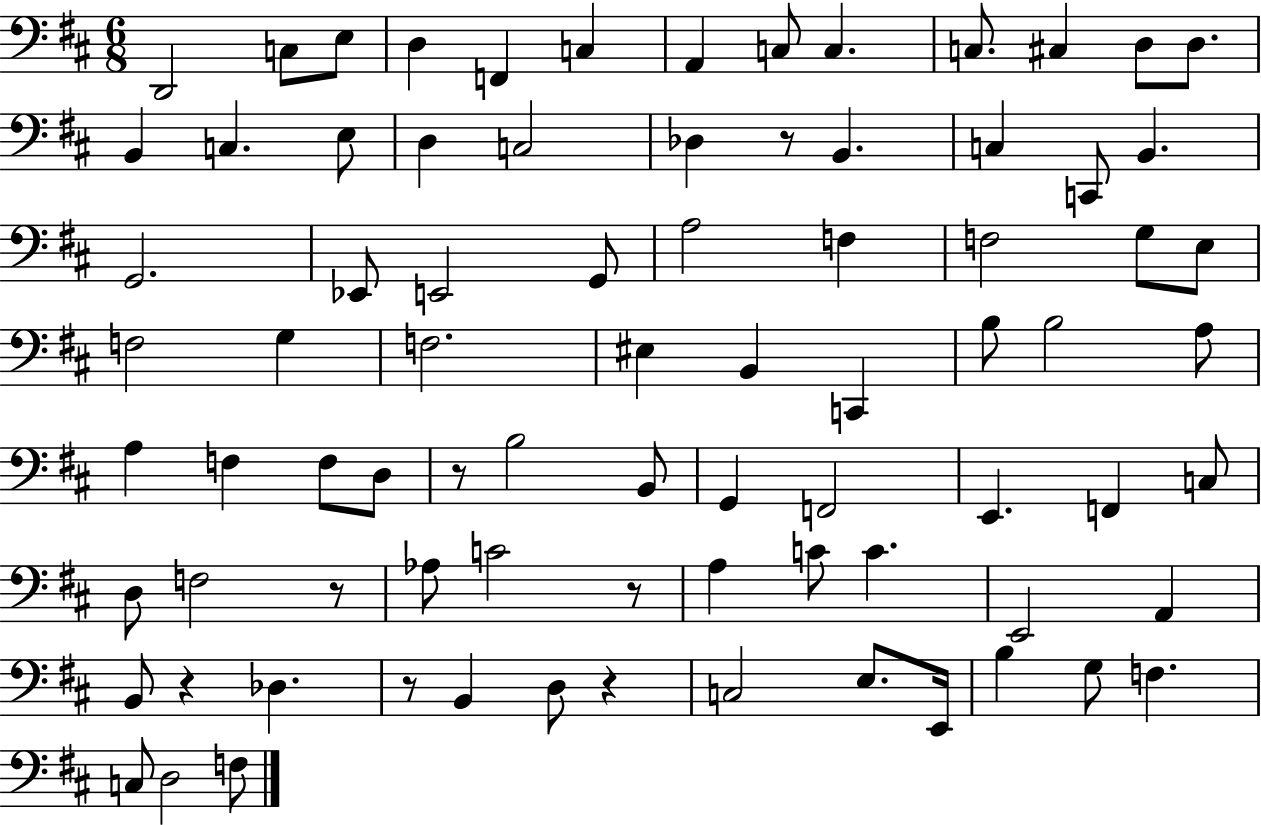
D2/h C3/e E3/e D3/q F2/q C3/q A2/q C3/e C3/q. C3/e. C#3/q D3/e D3/e. B2/q C3/q. E3/e D3/q C3/h Db3/q R/e B2/q. C3/q C2/e B2/q. G2/h. Eb2/e E2/h G2/e A3/h F3/q F3/h G3/e E3/e F3/h G3/q F3/h. E#3/q B2/q C2/q B3/e B3/h A3/e A3/q F3/q F3/e D3/e R/e B3/h B2/e G2/q F2/h E2/q. F2/q C3/e D3/e F3/h R/e Ab3/e C4/h R/e A3/q C4/e C4/q. E2/h A2/q B2/e R/q Db3/q. R/e B2/q D3/e R/q C3/h E3/e. E2/s B3/q G3/e F3/q. C3/e D3/h F3/e